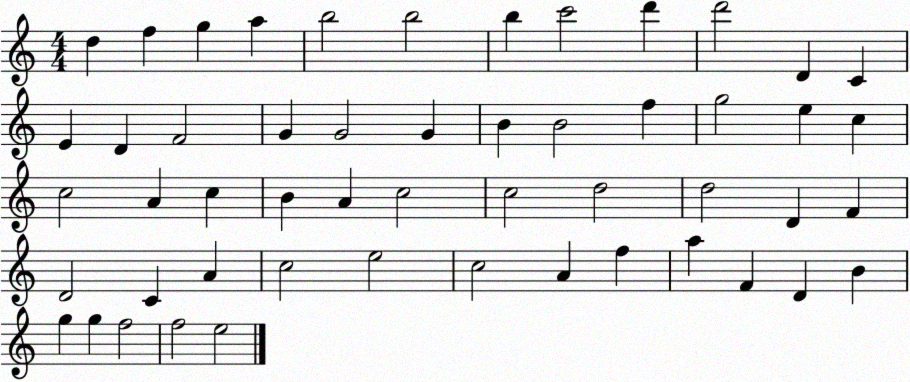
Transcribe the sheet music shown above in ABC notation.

X:1
T:
M:4/4
L:1/8
K:C
d2 f2 g2 a2 | b4 b4 | b2 c'4 d'2 | d'4 D2 C2 |
E2 D2 F4 | G2 G4 G2 | B2 B4 f2 | g4 e2 c2 |
c4 A2 c2 | B2 A2 c4 | c4 d4 | d4 D2 F2 |
D4 C2 A2 | c4 e4 | c4 A2 f2 | a2 F2 D2 B2 |
g2 g2 f4 | f4 e4 |]